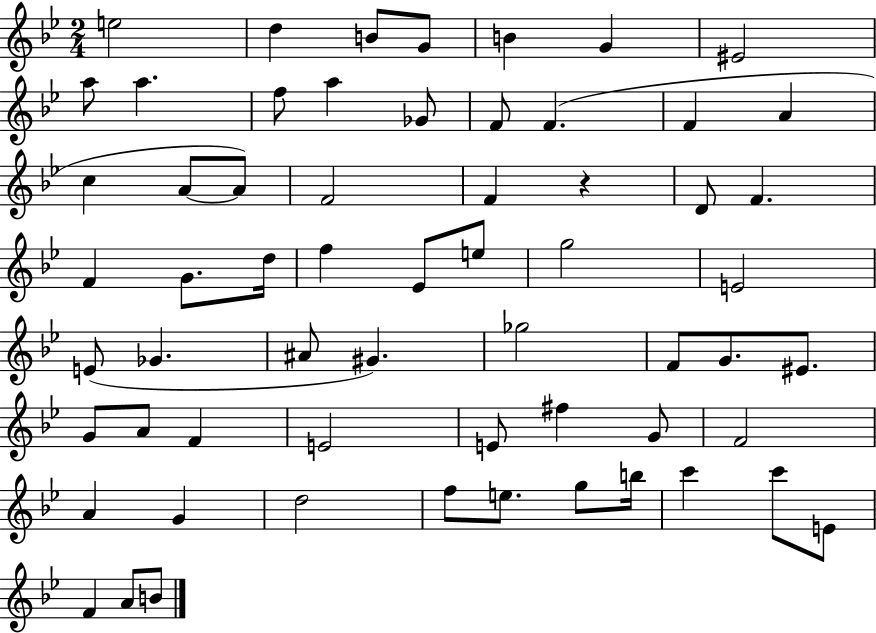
{
  \clef treble
  \numericTimeSignature
  \time 2/4
  \key bes \major
  e''2 | d''4 b'8 g'8 | b'4 g'4 | eis'2 | \break a''8 a''4. | f''8 a''4 ges'8 | f'8 f'4.( | f'4 a'4 | \break c''4 a'8~ a'8) | f'2 | f'4 r4 | d'8 f'4. | \break f'4 g'8. d''16 | f''4 ees'8 e''8 | g''2 | e'2 | \break e'8( ges'4. | ais'8 gis'4.) | ges''2 | f'8 g'8. eis'8. | \break g'8 a'8 f'4 | e'2 | e'8 fis''4 g'8 | f'2 | \break a'4 g'4 | d''2 | f''8 e''8. g''8 b''16 | c'''4 c'''8 e'8 | \break f'4 a'8 b'8 | \bar "|."
}